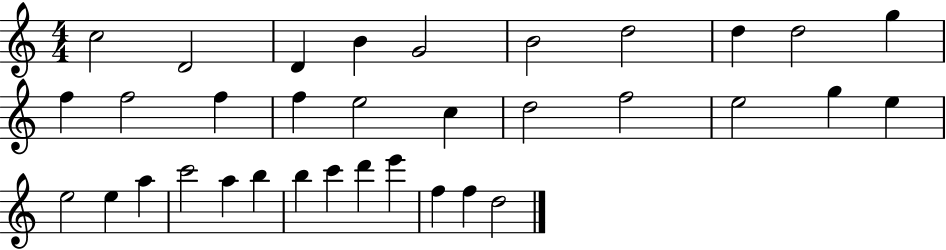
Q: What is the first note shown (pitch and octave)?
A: C5